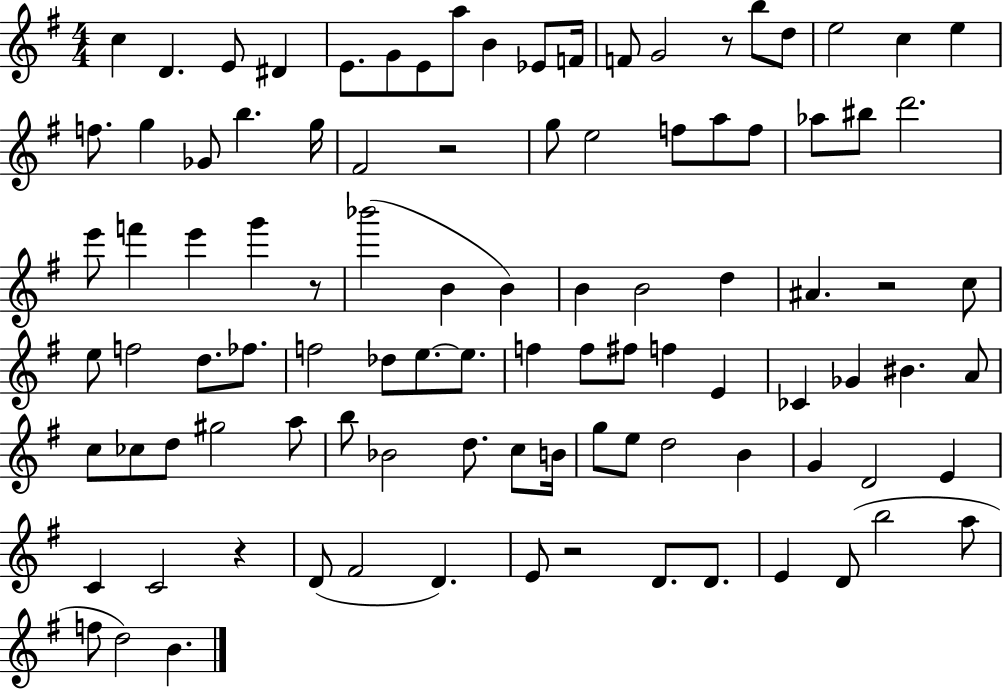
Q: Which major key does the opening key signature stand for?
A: G major